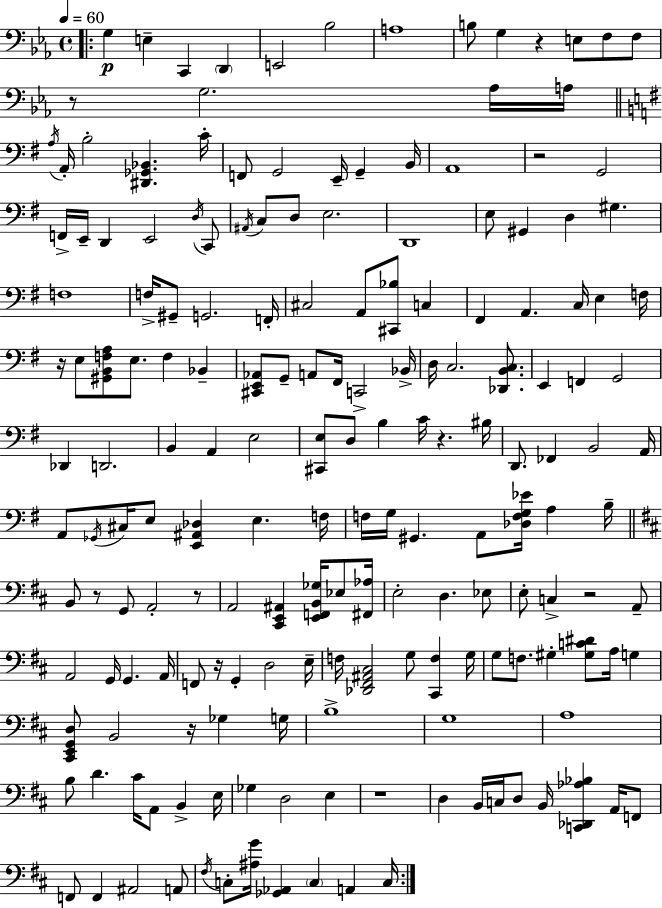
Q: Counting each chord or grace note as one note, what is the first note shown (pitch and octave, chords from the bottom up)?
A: G3